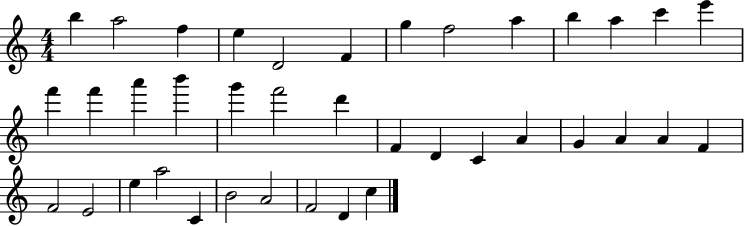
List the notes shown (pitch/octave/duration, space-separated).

B5/q A5/h F5/q E5/q D4/h F4/q G5/q F5/h A5/q B5/q A5/q C6/q E6/q F6/q F6/q A6/q B6/q G6/q F6/h D6/q F4/q D4/q C4/q A4/q G4/q A4/q A4/q F4/q F4/h E4/h E5/q A5/h C4/q B4/h A4/h F4/h D4/q C5/q